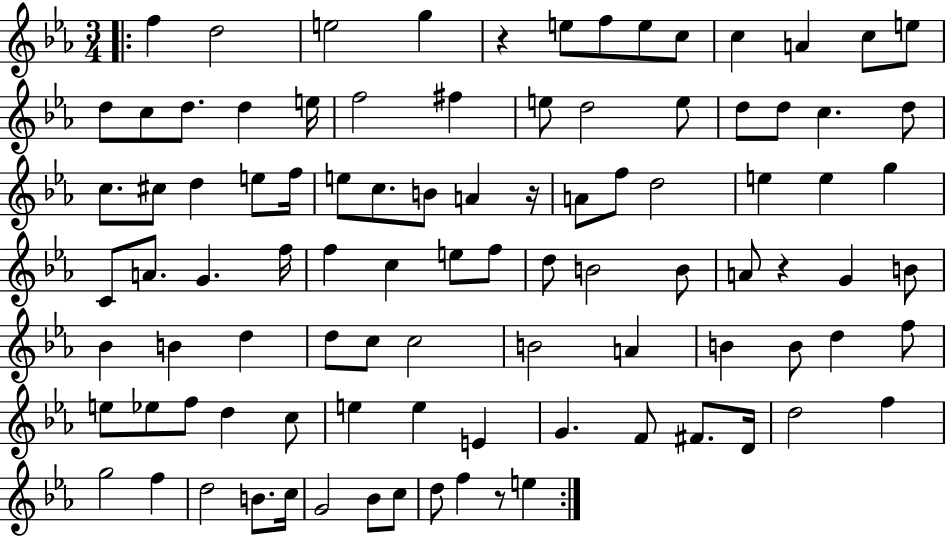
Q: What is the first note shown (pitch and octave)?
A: F5